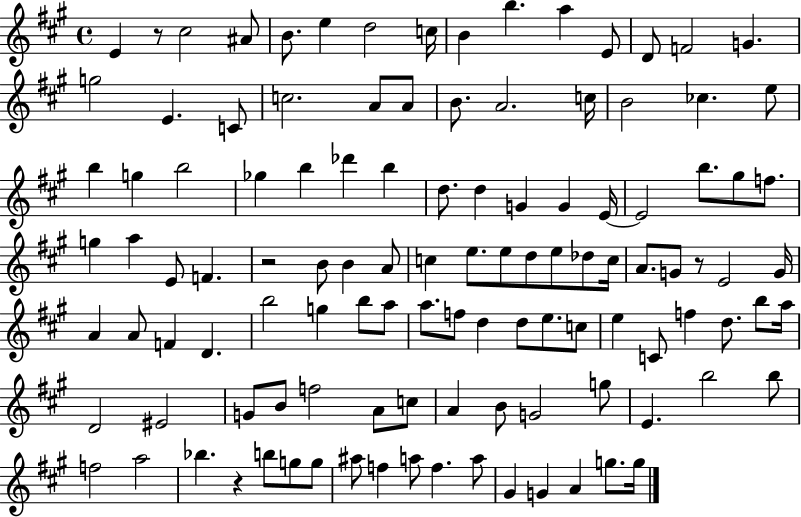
X:1
T:
M:C
L:1/8
K:A
E2 z c4 ^A | B3/2 e2 d4 =c/2 | B2 b3 a2 E | D =F4 =G3 |
=g4 E3 =C | =c6 A A | B3/2 A6 =c/2 | B4 _c3 e |
b2 =g2 b4 | _g2 b2 _d'2 b2 | d3/2 d2 =G2 =G2 E/2- | E4 b3/2 g =f3/2 |
=g2 a2 E =F3 | z4 B B2 A | =c2 e3/2 e d e _d =c/2 | A3/2 =G z E4 =G/2 |
A2 A =F2 D3 | b4 =g2 b a | a3/2 =f d2 d e3/2 =c | e2 =C =f2 d3/2 b a/2 |
D4 ^E4 | =G B =f4 A =c | A2 B =G4 =g | E3 b4 b |
=f4 a4 | _b3 z2 =b =g =g | ^a =f2 =a =f3 =a | G2 =G2 A2 =g3/2 =g/2 |]